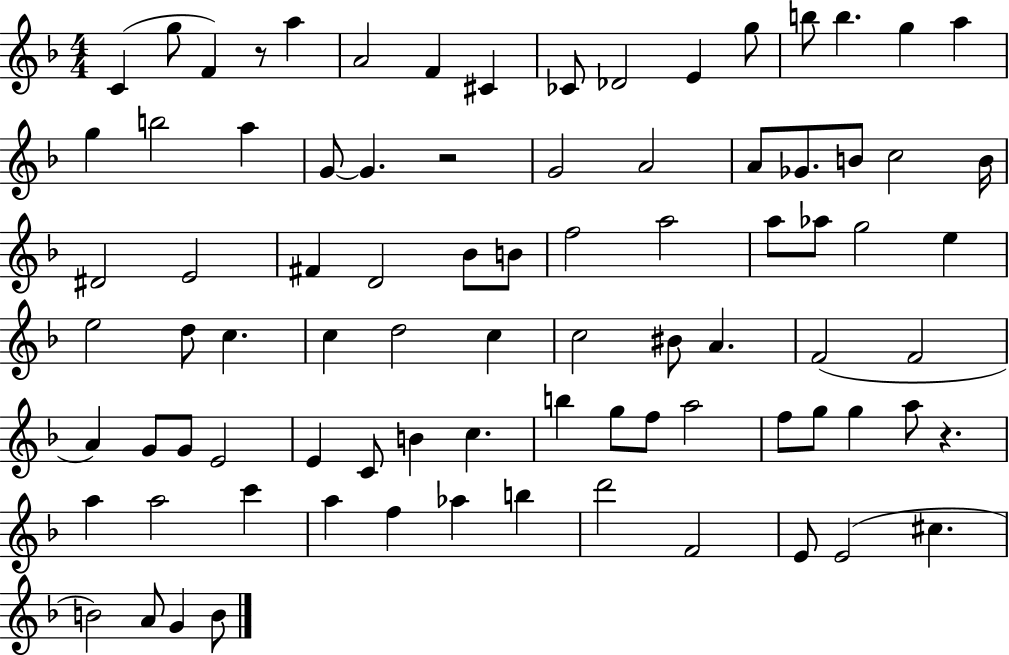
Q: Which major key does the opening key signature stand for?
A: F major